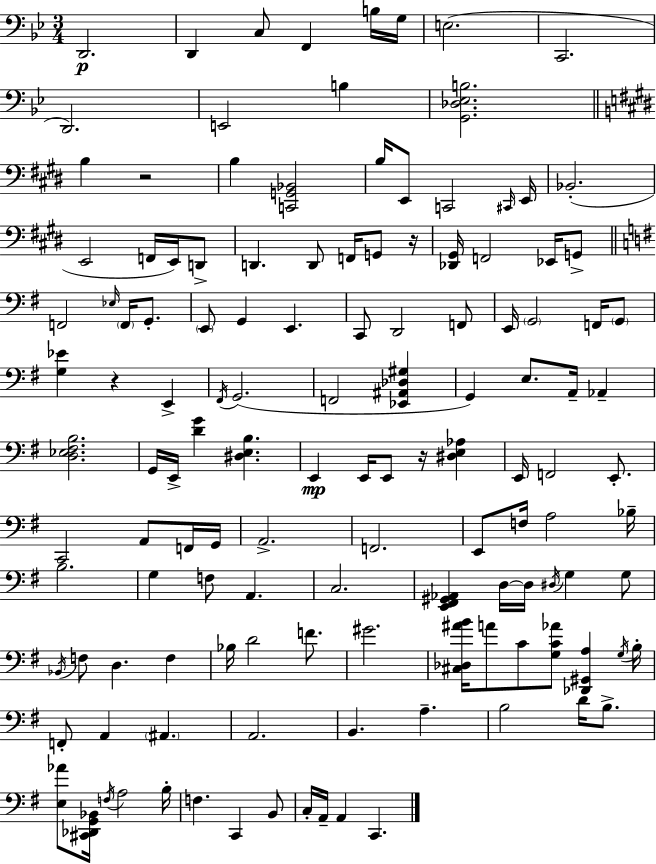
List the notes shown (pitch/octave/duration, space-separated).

D2/h. D2/q C3/e F2/q B3/s G3/s E3/h. C2/h. D2/h. E2/h B3/q [G2,Db3,Eb3,B3]/h. B3/q R/h B3/q [C2,G2,Bb2]/h B3/s E2/e C2/h {C#2/s} E2/s Bb2/h. E2/h F2/s E2/s D2/e D2/q. D2/e F2/s G2/e R/s [Db2,G#2]/s F2/h Eb2/s G2/e F2/h {Eb3/s} F2/s G2/e. E2/e G2/q E2/q. C2/e D2/h F2/e E2/s G2/h F2/s G2/e [G3,Eb4]/q R/q E2/q {F#2/s} G2/h. F2/h [Eb2,A#2,Db3,G#3]/q G2/q E3/e. A2/s Ab2/q [D3,Eb3,F#3,B3]/h. G2/s E2/s [D4,G4]/q [D#3,E3,B3]/q. E2/q E2/s E2/e R/s [D#3,E3,Ab3]/q E2/s F2/h E2/e. C2/h A2/e F2/s G2/s A2/h. F2/h. E2/e F3/s A3/h Bb3/s B3/h. G3/q F3/e A2/q. C3/h. [E2,F#2,G#2,Ab2]/q D3/s D3/s {D#3/s} G3/q G3/e {Bb2/s} F3/e D3/q. F3/q Bb3/s D4/h F4/e. G#4/h. [C#3,Db3,A#4,B4]/s A4/e C4/e [G3,C4,Ab4]/e [Db2,G#2,A3]/q {G3/s} B3/s F2/e A2/q A#2/q. A2/h. B2/q. A3/q. B3/h D4/s B3/e. [E3,Ab4]/e [C#2,Db2,G2,Bb2]/s {F3/s} A3/h B3/s F3/q. C2/q B2/e C3/s A2/s A2/q C2/q.